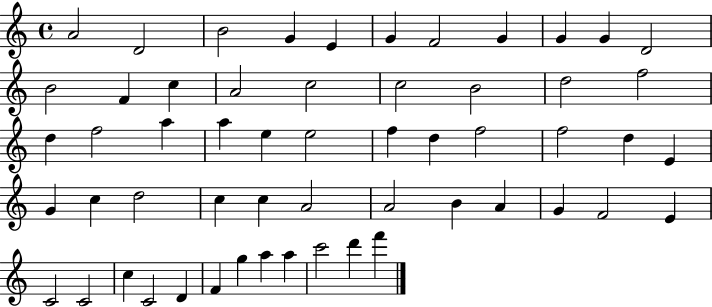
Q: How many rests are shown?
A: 0